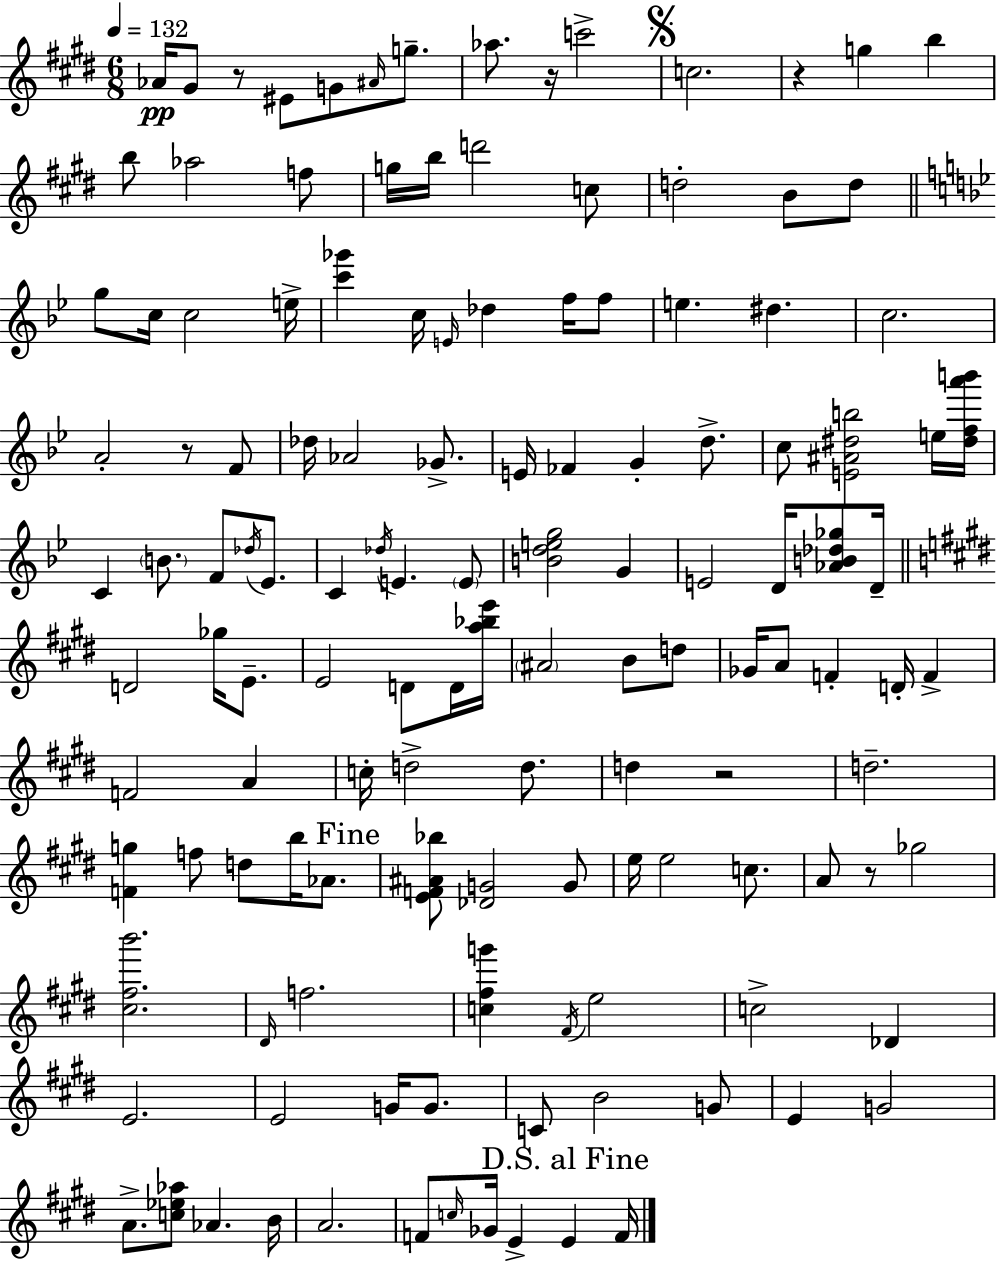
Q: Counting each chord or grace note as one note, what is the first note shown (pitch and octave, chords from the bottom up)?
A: Ab4